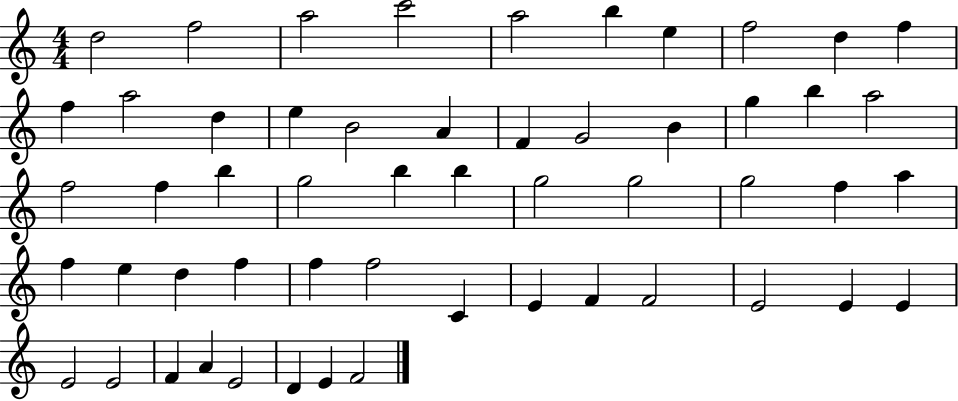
{
  \clef treble
  \numericTimeSignature
  \time 4/4
  \key c \major
  d''2 f''2 | a''2 c'''2 | a''2 b''4 e''4 | f''2 d''4 f''4 | \break f''4 a''2 d''4 | e''4 b'2 a'4 | f'4 g'2 b'4 | g''4 b''4 a''2 | \break f''2 f''4 b''4 | g''2 b''4 b''4 | g''2 g''2 | g''2 f''4 a''4 | \break f''4 e''4 d''4 f''4 | f''4 f''2 c'4 | e'4 f'4 f'2 | e'2 e'4 e'4 | \break e'2 e'2 | f'4 a'4 e'2 | d'4 e'4 f'2 | \bar "|."
}